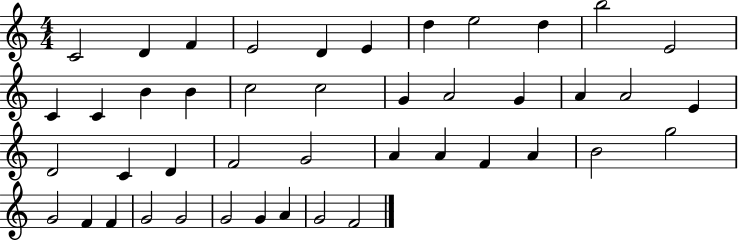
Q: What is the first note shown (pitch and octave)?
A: C4